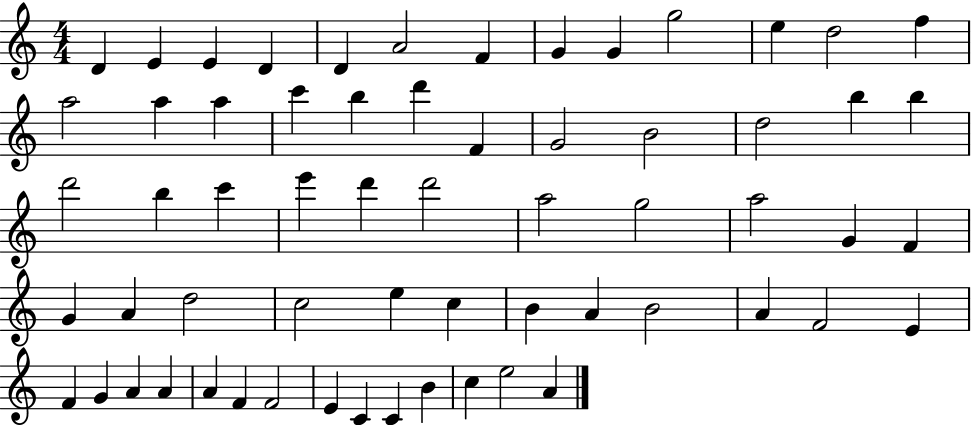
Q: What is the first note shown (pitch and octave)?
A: D4